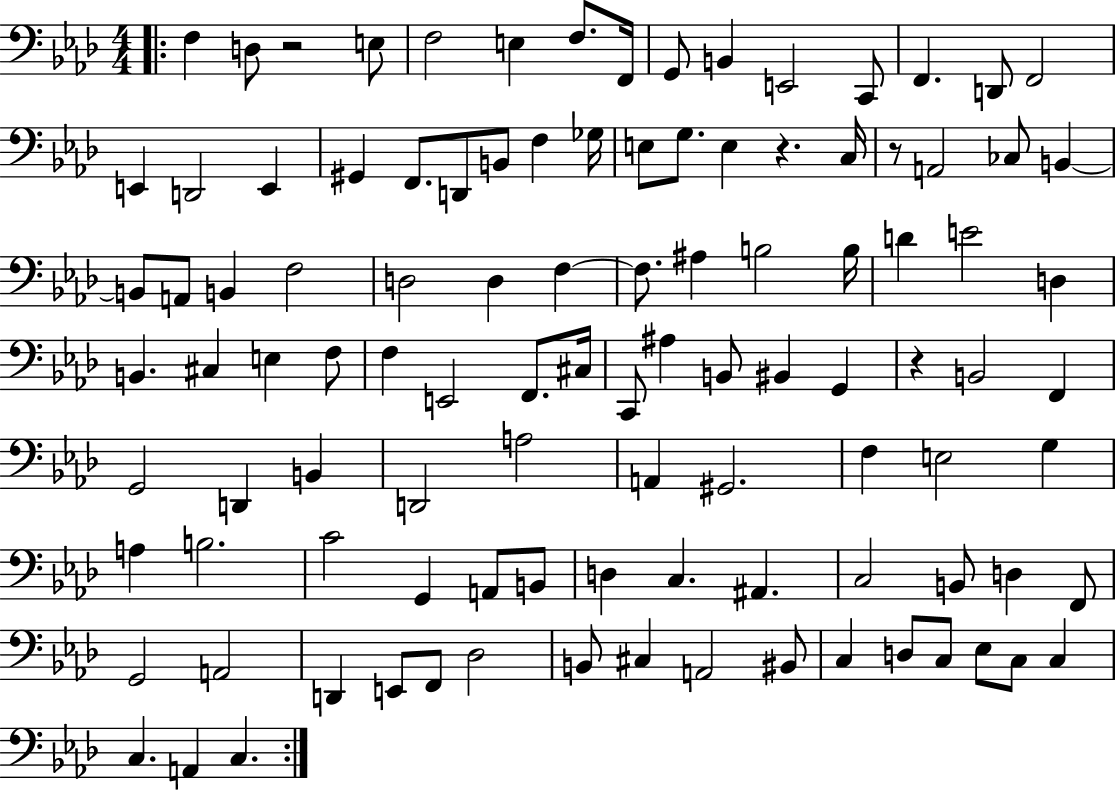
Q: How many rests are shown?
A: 4